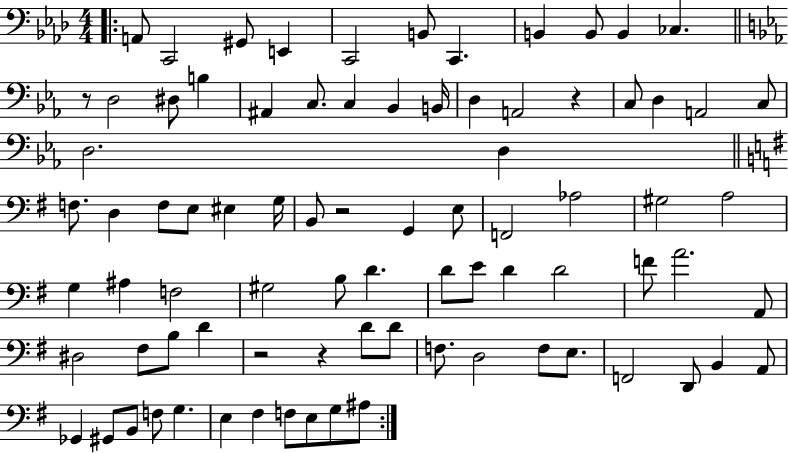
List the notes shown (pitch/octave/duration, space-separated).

A2/e C2/h G#2/e E2/q C2/h B2/e C2/q. B2/q B2/e B2/q Cb3/q. R/e D3/h D#3/e B3/q A#2/q C3/e. C3/q Bb2/q B2/s D3/q A2/h R/q C3/e D3/q A2/h C3/e D3/h. D3/q F3/e. D3/q F3/e E3/e E#3/q G3/s B2/e R/h G2/q E3/e F2/h Ab3/h G#3/h A3/h G3/q A#3/q F3/h G#3/h B3/e D4/q. D4/e E4/e D4/q D4/h F4/e A4/h. A2/e D#3/h F#3/e B3/e D4/q R/h R/q D4/e D4/e F3/e. D3/h F3/e E3/e. F2/h D2/e B2/q A2/e Gb2/q G#2/e B2/e F3/e G3/q. E3/q F#3/q F3/e E3/e G3/e A#3/e